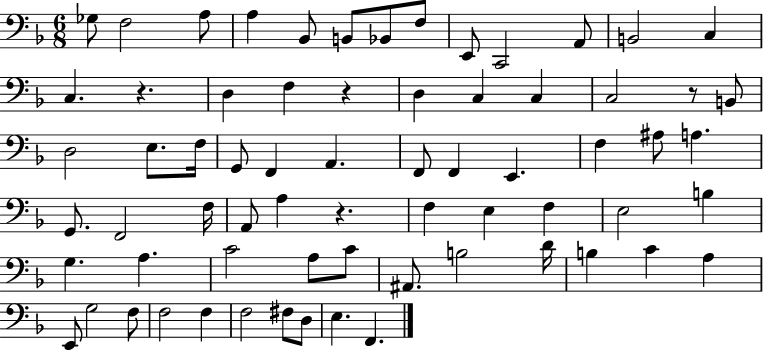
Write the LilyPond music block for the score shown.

{
  \clef bass
  \numericTimeSignature
  \time 6/8
  \key f \major
  ges8 f2 a8 | a4 bes,8 b,8 bes,8 f8 | e,8 c,2 a,8 | b,2 c4 | \break c4. r4. | d4 f4 r4 | d4 c4 c4 | c2 r8 b,8 | \break d2 e8. f16 | g,8 f,4 a,4. | f,8 f,4 e,4. | f4 ais8 a4. | \break g,8. f,2 f16 | a,8 a4 r4. | f4 e4 f4 | e2 b4 | \break g4. a4. | c'2 a8 c'8 | ais,8. b2 d'16 | b4 c'4 a4 | \break e,8 g2 f8 | f2 f4 | f2 fis8 d8 | e4. f,4. | \break \bar "|."
}